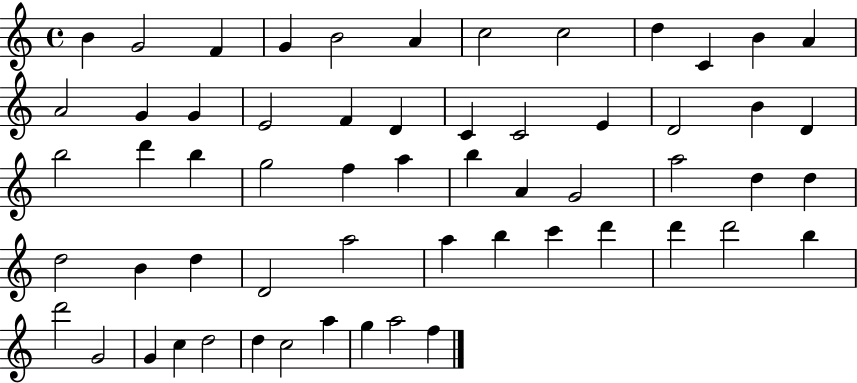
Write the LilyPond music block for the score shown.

{
  \clef treble
  \time 4/4
  \defaultTimeSignature
  \key c \major
  b'4 g'2 f'4 | g'4 b'2 a'4 | c''2 c''2 | d''4 c'4 b'4 a'4 | \break a'2 g'4 g'4 | e'2 f'4 d'4 | c'4 c'2 e'4 | d'2 b'4 d'4 | \break b''2 d'''4 b''4 | g''2 f''4 a''4 | b''4 a'4 g'2 | a''2 d''4 d''4 | \break d''2 b'4 d''4 | d'2 a''2 | a''4 b''4 c'''4 d'''4 | d'''4 d'''2 b''4 | \break d'''2 g'2 | g'4 c''4 d''2 | d''4 c''2 a''4 | g''4 a''2 f''4 | \break \bar "|."
}